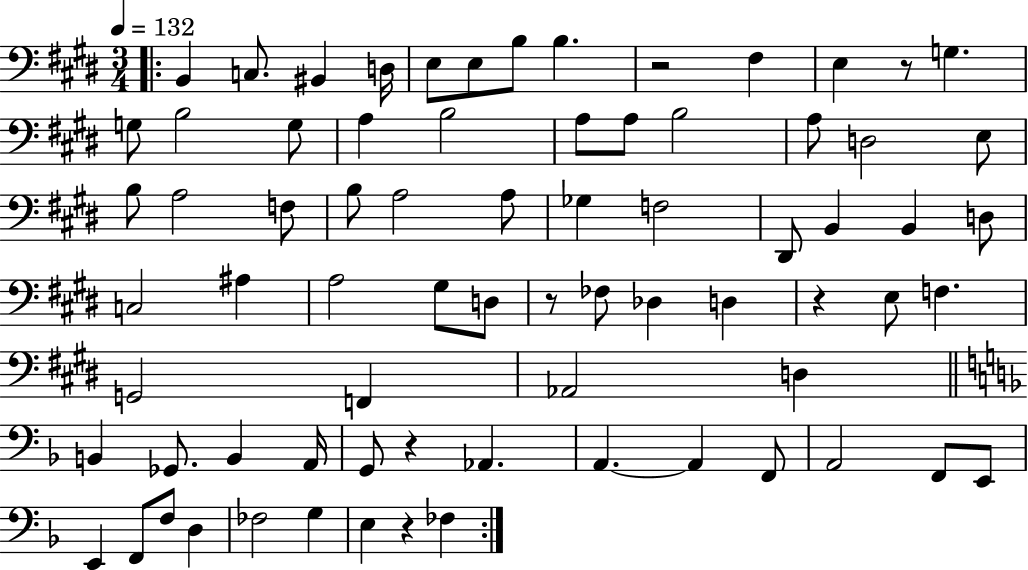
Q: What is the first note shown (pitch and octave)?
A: B2